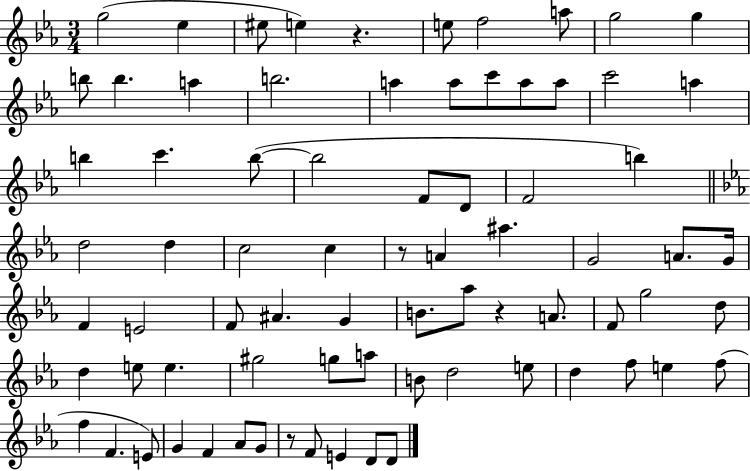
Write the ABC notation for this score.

X:1
T:
M:3/4
L:1/8
K:Eb
(g4 e2 | ^e =e2) z3 | =e f4 =a | g4 g2 |
=b =b3 =a2 | =b6 | =a2 =a c' =a =a | c'4 =a2 |
=b2 c'3 (=b- | =b4 F D | F4 =b2) ||
K:Cm
d4 d2 | c4 c2 | z =A2 ^a3 | G4 =A3/2 G/2 |
F2 =E4 | F ^A3 G2 | =B3/2 a z2 =A3/2 | F g4 d |
d2 =e =e3 | ^g4 =g =a | =B d4 =e | d2 f =e2 (f |
f2 F3 =E) | G2 F2 A G | z F =E2 D D |]